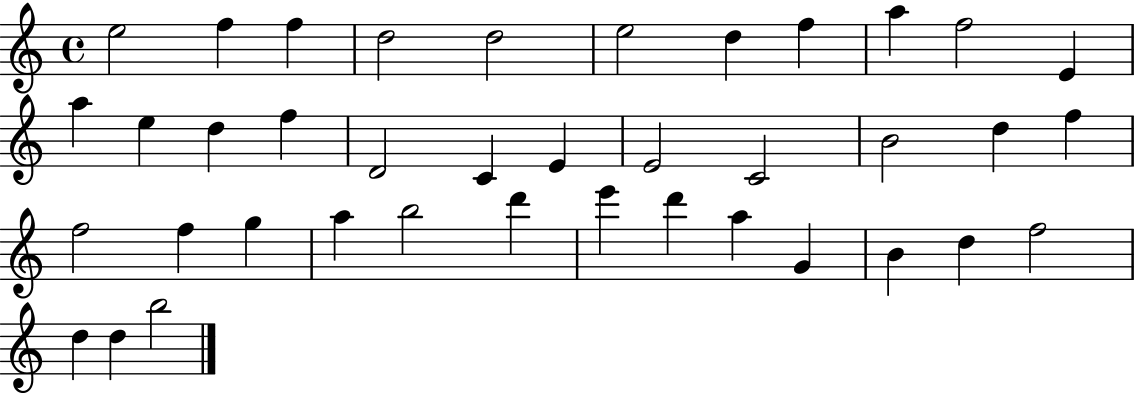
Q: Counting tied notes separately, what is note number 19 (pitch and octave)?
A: E4